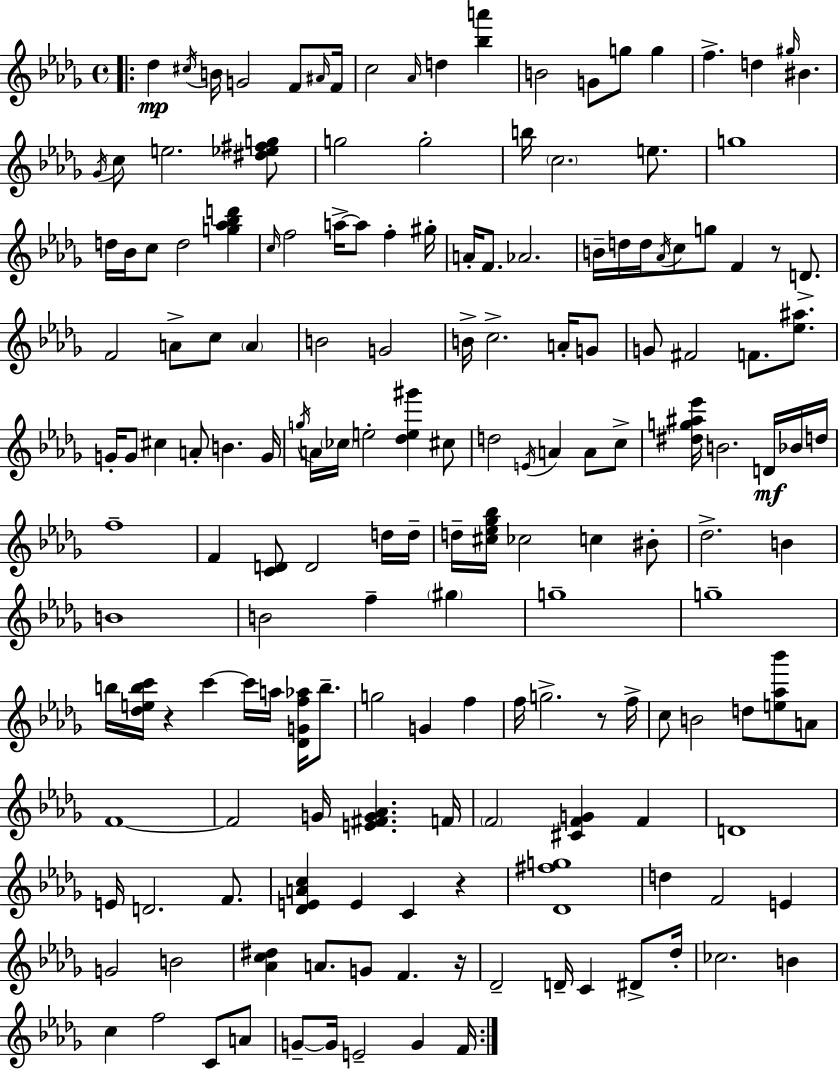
X:1
T:
M:C
L:1/8
K:Bbm
|: !mp!d2 {/^c/2} =B/2 =G4 F {^A/2} F/2 | c4 {A/2} =d2 [b=a']2 | =B4 =G =g =g2 | !accent!f3 =d2 {^g/2} ^B3 |
{/G/2} c =e6 [^d_e^f=g] | =g4 .=g4 | =b/2 c6 =e3/2 | =g8 |
=d/2 B/2 c =d4 [=gab=d']2 | {c/2} f4 !accent!=a/2- =a .f2 .^g/2 | .=A/2 F3/2 _A6 | !tenuto!=B/2 =d/2 =d/2 {/A/2} c =g F2 z !accent!=D3/2 |
F4 !accent!=A c =A2 | =B4 =G4 | !accent!=B/2 !accent!c6 .=A/2 =G | =G ^F4 =F3/2 [e^a]3/2 |
.=G/2 =G ^c2 .=A =B3 =G/2 | {/=g/2} =A/2 _c/2 .=e4 [d=e^g']2 ^c | =d4 {/=E/2} =A2 =A !accent!c | [^d=g^ae']/2 =B6 !mf!=D/2 _B/2 =d/2 |
!tenuto!f8 | F2 [C=D] =D4 =d/2 !tenuto!=d/2 | !tenuto!=d/2 [^cegb]/2 _c4 =c2 .^B | !accent!d6 =B2 |
=B8 | =B4 !tenuto!f2 ^g2 | !tenuto!=g8 | !tenuto!=g8 |
=b/2 [d=e=bc']/2 z2 c'2- c'/2 =a/2 [D=Gf_a]/2 !tenuto!=b3/2 | =g4 =G2 f2 | f/2 !accent!=g6 z !accent!f/2 | c =B4 =d [=ea_b'] =A |
F8- | F4 =G/2 [=E^F=GA]3 =F/2 | F4 [^CF=G]2 F2 | =D8 |
=E/2 =D6 F3/2 | [D=E=Ac]2 =E2 C2 z2 | [D^f=g]8 | =d2 F4 =E2 |
=G4 =B4 | [Ac^d]2 =A3/2 =G F3 z/2 | !tenuto!D4 !tenuto!=D/2 C2 !accent!^D ._d/2 | _c6 =B2 |
c2 f4 C =A | !tenuto!=G- =G/2 !tenuto!=E4 =G2 F/2 :|